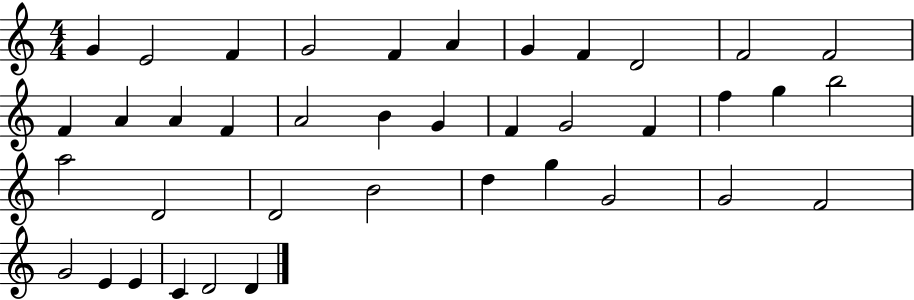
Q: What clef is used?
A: treble